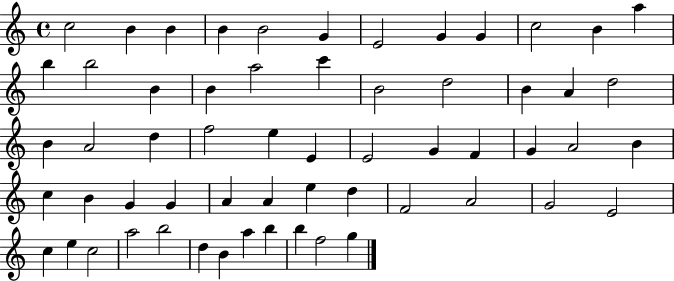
C5/h B4/q B4/q B4/q B4/h G4/q E4/h G4/q G4/q C5/h B4/q A5/q B5/q B5/h B4/q B4/q A5/h C6/q B4/h D5/h B4/q A4/q D5/h B4/q A4/h D5/q F5/h E5/q E4/q E4/h G4/q F4/q G4/q A4/h B4/q C5/q B4/q G4/q G4/q A4/q A4/q E5/q D5/q F4/h A4/h G4/h E4/h C5/q E5/q C5/h A5/h B5/h D5/q B4/q A5/q B5/q B5/q F5/h G5/q